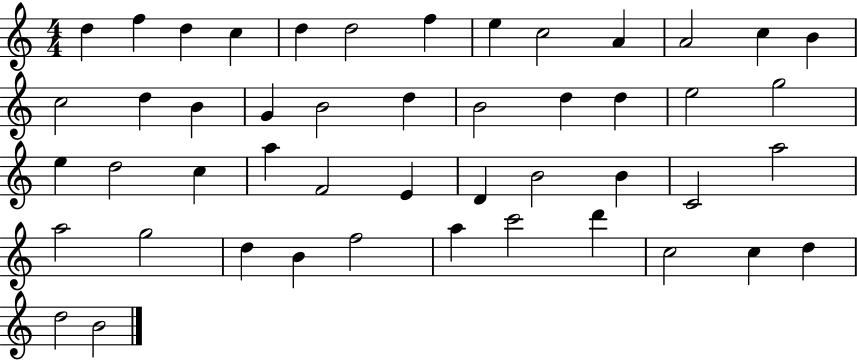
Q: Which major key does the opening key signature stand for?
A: C major